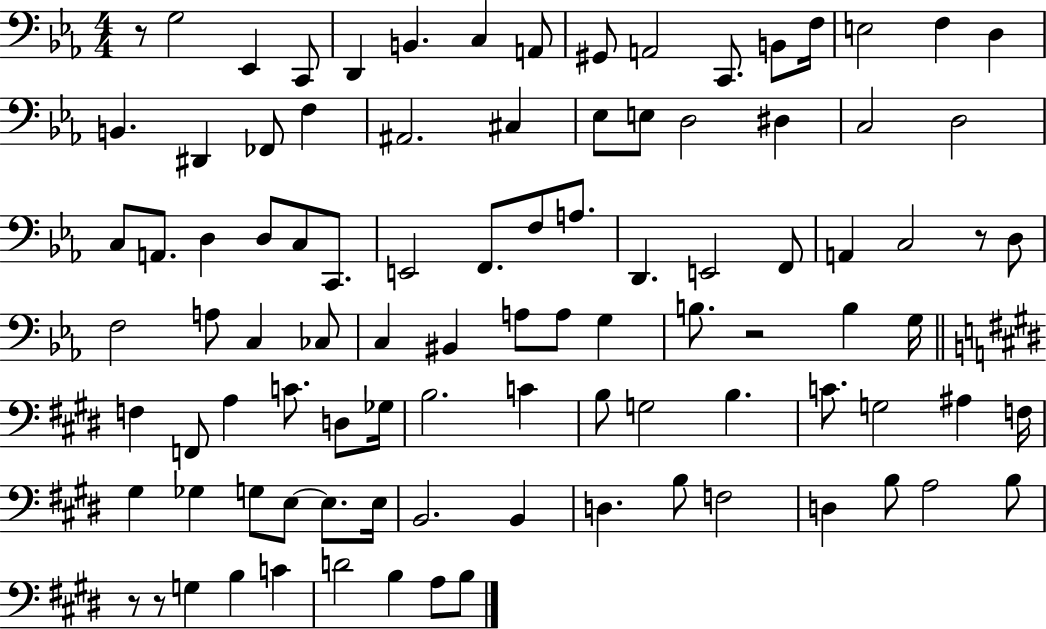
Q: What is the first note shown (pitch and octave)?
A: G3